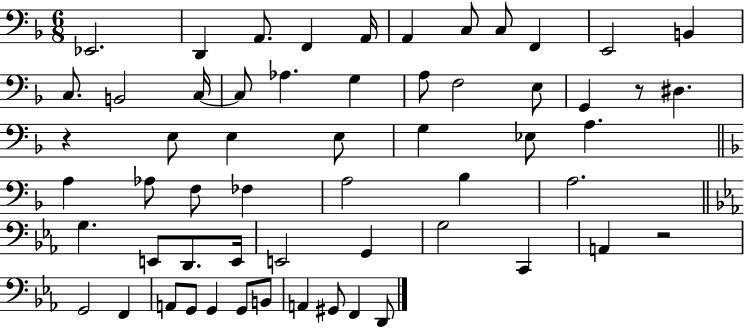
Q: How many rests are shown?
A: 3